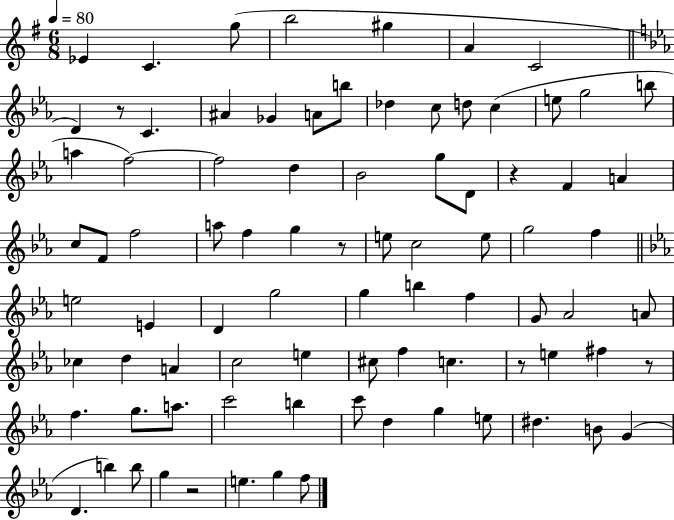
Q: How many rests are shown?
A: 6